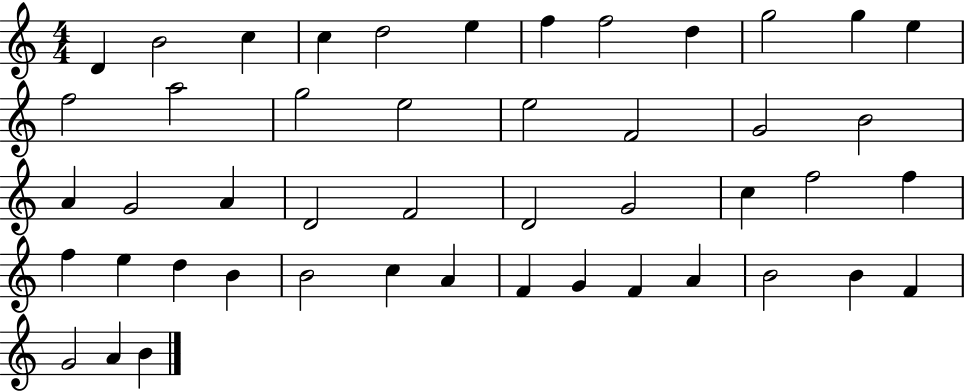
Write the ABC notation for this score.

X:1
T:
M:4/4
L:1/8
K:C
D2 B4 c2 | c2 d4 e2 | f2 f4 d2 | g4 g2 e2 |
f4 a4 | g4 e4 | e4 F4 | G4 B4 |
A2 G4 A2 | D4 F4 | D4 G4 | c2 f4 f2 |
f2 e2 d2 B2 | B4 c2 A2 | F2 G2 F2 A2 | B4 B2 F2 |
G4 A2 B2 |]